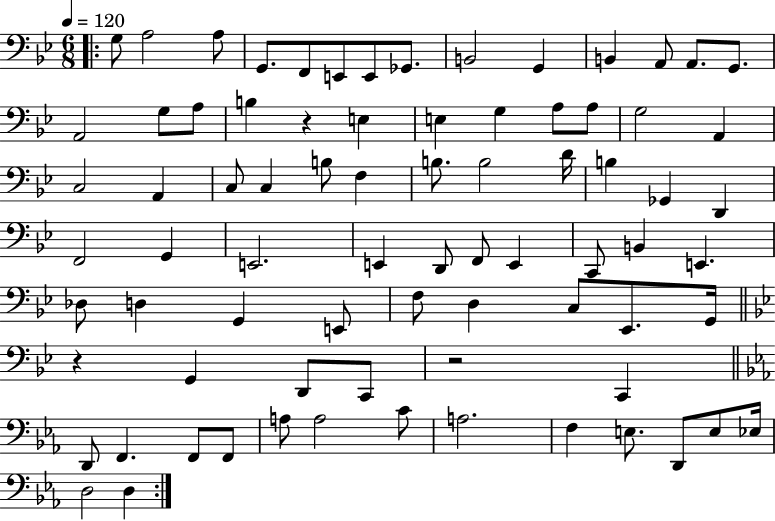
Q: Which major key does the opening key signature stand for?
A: Bb major